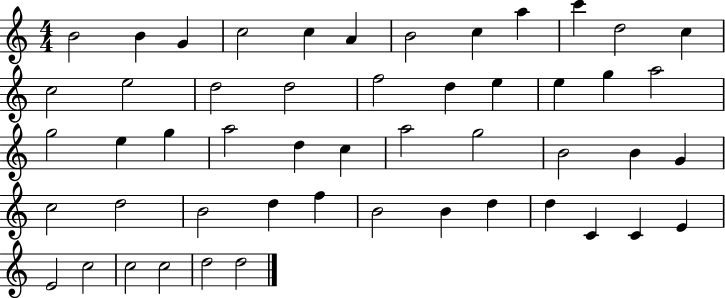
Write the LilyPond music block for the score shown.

{
  \clef treble
  \numericTimeSignature
  \time 4/4
  \key c \major
  b'2 b'4 g'4 | c''2 c''4 a'4 | b'2 c''4 a''4 | c'''4 d''2 c''4 | \break c''2 e''2 | d''2 d''2 | f''2 d''4 e''4 | e''4 g''4 a''2 | \break g''2 e''4 g''4 | a''2 d''4 c''4 | a''2 g''2 | b'2 b'4 g'4 | \break c''2 d''2 | b'2 d''4 f''4 | b'2 b'4 d''4 | d''4 c'4 c'4 e'4 | \break e'2 c''2 | c''2 c''2 | d''2 d''2 | \bar "|."
}